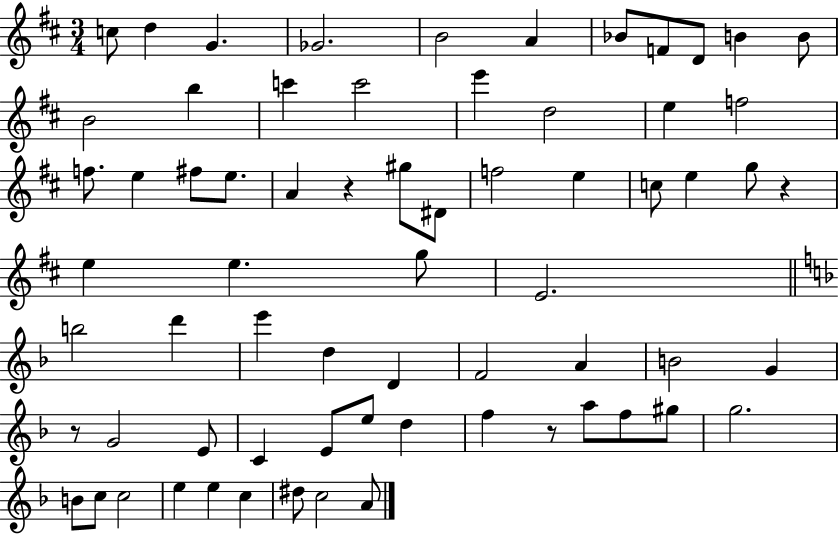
C5/e D5/q G4/q. Gb4/h. B4/h A4/q Bb4/e F4/e D4/e B4/q B4/e B4/h B5/q C6/q C6/h E6/q D5/h E5/q F5/h F5/e. E5/q F#5/e E5/e. A4/q R/q G#5/e D#4/e F5/h E5/q C5/e E5/q G5/e R/q E5/q E5/q. G5/e E4/h. B5/h D6/q E6/q D5/q D4/q F4/h A4/q B4/h G4/q R/e G4/h E4/e C4/q E4/e E5/e D5/q F5/q R/e A5/e F5/e G#5/e G5/h. B4/e C5/e C5/h E5/q E5/q C5/q D#5/e C5/h A4/e